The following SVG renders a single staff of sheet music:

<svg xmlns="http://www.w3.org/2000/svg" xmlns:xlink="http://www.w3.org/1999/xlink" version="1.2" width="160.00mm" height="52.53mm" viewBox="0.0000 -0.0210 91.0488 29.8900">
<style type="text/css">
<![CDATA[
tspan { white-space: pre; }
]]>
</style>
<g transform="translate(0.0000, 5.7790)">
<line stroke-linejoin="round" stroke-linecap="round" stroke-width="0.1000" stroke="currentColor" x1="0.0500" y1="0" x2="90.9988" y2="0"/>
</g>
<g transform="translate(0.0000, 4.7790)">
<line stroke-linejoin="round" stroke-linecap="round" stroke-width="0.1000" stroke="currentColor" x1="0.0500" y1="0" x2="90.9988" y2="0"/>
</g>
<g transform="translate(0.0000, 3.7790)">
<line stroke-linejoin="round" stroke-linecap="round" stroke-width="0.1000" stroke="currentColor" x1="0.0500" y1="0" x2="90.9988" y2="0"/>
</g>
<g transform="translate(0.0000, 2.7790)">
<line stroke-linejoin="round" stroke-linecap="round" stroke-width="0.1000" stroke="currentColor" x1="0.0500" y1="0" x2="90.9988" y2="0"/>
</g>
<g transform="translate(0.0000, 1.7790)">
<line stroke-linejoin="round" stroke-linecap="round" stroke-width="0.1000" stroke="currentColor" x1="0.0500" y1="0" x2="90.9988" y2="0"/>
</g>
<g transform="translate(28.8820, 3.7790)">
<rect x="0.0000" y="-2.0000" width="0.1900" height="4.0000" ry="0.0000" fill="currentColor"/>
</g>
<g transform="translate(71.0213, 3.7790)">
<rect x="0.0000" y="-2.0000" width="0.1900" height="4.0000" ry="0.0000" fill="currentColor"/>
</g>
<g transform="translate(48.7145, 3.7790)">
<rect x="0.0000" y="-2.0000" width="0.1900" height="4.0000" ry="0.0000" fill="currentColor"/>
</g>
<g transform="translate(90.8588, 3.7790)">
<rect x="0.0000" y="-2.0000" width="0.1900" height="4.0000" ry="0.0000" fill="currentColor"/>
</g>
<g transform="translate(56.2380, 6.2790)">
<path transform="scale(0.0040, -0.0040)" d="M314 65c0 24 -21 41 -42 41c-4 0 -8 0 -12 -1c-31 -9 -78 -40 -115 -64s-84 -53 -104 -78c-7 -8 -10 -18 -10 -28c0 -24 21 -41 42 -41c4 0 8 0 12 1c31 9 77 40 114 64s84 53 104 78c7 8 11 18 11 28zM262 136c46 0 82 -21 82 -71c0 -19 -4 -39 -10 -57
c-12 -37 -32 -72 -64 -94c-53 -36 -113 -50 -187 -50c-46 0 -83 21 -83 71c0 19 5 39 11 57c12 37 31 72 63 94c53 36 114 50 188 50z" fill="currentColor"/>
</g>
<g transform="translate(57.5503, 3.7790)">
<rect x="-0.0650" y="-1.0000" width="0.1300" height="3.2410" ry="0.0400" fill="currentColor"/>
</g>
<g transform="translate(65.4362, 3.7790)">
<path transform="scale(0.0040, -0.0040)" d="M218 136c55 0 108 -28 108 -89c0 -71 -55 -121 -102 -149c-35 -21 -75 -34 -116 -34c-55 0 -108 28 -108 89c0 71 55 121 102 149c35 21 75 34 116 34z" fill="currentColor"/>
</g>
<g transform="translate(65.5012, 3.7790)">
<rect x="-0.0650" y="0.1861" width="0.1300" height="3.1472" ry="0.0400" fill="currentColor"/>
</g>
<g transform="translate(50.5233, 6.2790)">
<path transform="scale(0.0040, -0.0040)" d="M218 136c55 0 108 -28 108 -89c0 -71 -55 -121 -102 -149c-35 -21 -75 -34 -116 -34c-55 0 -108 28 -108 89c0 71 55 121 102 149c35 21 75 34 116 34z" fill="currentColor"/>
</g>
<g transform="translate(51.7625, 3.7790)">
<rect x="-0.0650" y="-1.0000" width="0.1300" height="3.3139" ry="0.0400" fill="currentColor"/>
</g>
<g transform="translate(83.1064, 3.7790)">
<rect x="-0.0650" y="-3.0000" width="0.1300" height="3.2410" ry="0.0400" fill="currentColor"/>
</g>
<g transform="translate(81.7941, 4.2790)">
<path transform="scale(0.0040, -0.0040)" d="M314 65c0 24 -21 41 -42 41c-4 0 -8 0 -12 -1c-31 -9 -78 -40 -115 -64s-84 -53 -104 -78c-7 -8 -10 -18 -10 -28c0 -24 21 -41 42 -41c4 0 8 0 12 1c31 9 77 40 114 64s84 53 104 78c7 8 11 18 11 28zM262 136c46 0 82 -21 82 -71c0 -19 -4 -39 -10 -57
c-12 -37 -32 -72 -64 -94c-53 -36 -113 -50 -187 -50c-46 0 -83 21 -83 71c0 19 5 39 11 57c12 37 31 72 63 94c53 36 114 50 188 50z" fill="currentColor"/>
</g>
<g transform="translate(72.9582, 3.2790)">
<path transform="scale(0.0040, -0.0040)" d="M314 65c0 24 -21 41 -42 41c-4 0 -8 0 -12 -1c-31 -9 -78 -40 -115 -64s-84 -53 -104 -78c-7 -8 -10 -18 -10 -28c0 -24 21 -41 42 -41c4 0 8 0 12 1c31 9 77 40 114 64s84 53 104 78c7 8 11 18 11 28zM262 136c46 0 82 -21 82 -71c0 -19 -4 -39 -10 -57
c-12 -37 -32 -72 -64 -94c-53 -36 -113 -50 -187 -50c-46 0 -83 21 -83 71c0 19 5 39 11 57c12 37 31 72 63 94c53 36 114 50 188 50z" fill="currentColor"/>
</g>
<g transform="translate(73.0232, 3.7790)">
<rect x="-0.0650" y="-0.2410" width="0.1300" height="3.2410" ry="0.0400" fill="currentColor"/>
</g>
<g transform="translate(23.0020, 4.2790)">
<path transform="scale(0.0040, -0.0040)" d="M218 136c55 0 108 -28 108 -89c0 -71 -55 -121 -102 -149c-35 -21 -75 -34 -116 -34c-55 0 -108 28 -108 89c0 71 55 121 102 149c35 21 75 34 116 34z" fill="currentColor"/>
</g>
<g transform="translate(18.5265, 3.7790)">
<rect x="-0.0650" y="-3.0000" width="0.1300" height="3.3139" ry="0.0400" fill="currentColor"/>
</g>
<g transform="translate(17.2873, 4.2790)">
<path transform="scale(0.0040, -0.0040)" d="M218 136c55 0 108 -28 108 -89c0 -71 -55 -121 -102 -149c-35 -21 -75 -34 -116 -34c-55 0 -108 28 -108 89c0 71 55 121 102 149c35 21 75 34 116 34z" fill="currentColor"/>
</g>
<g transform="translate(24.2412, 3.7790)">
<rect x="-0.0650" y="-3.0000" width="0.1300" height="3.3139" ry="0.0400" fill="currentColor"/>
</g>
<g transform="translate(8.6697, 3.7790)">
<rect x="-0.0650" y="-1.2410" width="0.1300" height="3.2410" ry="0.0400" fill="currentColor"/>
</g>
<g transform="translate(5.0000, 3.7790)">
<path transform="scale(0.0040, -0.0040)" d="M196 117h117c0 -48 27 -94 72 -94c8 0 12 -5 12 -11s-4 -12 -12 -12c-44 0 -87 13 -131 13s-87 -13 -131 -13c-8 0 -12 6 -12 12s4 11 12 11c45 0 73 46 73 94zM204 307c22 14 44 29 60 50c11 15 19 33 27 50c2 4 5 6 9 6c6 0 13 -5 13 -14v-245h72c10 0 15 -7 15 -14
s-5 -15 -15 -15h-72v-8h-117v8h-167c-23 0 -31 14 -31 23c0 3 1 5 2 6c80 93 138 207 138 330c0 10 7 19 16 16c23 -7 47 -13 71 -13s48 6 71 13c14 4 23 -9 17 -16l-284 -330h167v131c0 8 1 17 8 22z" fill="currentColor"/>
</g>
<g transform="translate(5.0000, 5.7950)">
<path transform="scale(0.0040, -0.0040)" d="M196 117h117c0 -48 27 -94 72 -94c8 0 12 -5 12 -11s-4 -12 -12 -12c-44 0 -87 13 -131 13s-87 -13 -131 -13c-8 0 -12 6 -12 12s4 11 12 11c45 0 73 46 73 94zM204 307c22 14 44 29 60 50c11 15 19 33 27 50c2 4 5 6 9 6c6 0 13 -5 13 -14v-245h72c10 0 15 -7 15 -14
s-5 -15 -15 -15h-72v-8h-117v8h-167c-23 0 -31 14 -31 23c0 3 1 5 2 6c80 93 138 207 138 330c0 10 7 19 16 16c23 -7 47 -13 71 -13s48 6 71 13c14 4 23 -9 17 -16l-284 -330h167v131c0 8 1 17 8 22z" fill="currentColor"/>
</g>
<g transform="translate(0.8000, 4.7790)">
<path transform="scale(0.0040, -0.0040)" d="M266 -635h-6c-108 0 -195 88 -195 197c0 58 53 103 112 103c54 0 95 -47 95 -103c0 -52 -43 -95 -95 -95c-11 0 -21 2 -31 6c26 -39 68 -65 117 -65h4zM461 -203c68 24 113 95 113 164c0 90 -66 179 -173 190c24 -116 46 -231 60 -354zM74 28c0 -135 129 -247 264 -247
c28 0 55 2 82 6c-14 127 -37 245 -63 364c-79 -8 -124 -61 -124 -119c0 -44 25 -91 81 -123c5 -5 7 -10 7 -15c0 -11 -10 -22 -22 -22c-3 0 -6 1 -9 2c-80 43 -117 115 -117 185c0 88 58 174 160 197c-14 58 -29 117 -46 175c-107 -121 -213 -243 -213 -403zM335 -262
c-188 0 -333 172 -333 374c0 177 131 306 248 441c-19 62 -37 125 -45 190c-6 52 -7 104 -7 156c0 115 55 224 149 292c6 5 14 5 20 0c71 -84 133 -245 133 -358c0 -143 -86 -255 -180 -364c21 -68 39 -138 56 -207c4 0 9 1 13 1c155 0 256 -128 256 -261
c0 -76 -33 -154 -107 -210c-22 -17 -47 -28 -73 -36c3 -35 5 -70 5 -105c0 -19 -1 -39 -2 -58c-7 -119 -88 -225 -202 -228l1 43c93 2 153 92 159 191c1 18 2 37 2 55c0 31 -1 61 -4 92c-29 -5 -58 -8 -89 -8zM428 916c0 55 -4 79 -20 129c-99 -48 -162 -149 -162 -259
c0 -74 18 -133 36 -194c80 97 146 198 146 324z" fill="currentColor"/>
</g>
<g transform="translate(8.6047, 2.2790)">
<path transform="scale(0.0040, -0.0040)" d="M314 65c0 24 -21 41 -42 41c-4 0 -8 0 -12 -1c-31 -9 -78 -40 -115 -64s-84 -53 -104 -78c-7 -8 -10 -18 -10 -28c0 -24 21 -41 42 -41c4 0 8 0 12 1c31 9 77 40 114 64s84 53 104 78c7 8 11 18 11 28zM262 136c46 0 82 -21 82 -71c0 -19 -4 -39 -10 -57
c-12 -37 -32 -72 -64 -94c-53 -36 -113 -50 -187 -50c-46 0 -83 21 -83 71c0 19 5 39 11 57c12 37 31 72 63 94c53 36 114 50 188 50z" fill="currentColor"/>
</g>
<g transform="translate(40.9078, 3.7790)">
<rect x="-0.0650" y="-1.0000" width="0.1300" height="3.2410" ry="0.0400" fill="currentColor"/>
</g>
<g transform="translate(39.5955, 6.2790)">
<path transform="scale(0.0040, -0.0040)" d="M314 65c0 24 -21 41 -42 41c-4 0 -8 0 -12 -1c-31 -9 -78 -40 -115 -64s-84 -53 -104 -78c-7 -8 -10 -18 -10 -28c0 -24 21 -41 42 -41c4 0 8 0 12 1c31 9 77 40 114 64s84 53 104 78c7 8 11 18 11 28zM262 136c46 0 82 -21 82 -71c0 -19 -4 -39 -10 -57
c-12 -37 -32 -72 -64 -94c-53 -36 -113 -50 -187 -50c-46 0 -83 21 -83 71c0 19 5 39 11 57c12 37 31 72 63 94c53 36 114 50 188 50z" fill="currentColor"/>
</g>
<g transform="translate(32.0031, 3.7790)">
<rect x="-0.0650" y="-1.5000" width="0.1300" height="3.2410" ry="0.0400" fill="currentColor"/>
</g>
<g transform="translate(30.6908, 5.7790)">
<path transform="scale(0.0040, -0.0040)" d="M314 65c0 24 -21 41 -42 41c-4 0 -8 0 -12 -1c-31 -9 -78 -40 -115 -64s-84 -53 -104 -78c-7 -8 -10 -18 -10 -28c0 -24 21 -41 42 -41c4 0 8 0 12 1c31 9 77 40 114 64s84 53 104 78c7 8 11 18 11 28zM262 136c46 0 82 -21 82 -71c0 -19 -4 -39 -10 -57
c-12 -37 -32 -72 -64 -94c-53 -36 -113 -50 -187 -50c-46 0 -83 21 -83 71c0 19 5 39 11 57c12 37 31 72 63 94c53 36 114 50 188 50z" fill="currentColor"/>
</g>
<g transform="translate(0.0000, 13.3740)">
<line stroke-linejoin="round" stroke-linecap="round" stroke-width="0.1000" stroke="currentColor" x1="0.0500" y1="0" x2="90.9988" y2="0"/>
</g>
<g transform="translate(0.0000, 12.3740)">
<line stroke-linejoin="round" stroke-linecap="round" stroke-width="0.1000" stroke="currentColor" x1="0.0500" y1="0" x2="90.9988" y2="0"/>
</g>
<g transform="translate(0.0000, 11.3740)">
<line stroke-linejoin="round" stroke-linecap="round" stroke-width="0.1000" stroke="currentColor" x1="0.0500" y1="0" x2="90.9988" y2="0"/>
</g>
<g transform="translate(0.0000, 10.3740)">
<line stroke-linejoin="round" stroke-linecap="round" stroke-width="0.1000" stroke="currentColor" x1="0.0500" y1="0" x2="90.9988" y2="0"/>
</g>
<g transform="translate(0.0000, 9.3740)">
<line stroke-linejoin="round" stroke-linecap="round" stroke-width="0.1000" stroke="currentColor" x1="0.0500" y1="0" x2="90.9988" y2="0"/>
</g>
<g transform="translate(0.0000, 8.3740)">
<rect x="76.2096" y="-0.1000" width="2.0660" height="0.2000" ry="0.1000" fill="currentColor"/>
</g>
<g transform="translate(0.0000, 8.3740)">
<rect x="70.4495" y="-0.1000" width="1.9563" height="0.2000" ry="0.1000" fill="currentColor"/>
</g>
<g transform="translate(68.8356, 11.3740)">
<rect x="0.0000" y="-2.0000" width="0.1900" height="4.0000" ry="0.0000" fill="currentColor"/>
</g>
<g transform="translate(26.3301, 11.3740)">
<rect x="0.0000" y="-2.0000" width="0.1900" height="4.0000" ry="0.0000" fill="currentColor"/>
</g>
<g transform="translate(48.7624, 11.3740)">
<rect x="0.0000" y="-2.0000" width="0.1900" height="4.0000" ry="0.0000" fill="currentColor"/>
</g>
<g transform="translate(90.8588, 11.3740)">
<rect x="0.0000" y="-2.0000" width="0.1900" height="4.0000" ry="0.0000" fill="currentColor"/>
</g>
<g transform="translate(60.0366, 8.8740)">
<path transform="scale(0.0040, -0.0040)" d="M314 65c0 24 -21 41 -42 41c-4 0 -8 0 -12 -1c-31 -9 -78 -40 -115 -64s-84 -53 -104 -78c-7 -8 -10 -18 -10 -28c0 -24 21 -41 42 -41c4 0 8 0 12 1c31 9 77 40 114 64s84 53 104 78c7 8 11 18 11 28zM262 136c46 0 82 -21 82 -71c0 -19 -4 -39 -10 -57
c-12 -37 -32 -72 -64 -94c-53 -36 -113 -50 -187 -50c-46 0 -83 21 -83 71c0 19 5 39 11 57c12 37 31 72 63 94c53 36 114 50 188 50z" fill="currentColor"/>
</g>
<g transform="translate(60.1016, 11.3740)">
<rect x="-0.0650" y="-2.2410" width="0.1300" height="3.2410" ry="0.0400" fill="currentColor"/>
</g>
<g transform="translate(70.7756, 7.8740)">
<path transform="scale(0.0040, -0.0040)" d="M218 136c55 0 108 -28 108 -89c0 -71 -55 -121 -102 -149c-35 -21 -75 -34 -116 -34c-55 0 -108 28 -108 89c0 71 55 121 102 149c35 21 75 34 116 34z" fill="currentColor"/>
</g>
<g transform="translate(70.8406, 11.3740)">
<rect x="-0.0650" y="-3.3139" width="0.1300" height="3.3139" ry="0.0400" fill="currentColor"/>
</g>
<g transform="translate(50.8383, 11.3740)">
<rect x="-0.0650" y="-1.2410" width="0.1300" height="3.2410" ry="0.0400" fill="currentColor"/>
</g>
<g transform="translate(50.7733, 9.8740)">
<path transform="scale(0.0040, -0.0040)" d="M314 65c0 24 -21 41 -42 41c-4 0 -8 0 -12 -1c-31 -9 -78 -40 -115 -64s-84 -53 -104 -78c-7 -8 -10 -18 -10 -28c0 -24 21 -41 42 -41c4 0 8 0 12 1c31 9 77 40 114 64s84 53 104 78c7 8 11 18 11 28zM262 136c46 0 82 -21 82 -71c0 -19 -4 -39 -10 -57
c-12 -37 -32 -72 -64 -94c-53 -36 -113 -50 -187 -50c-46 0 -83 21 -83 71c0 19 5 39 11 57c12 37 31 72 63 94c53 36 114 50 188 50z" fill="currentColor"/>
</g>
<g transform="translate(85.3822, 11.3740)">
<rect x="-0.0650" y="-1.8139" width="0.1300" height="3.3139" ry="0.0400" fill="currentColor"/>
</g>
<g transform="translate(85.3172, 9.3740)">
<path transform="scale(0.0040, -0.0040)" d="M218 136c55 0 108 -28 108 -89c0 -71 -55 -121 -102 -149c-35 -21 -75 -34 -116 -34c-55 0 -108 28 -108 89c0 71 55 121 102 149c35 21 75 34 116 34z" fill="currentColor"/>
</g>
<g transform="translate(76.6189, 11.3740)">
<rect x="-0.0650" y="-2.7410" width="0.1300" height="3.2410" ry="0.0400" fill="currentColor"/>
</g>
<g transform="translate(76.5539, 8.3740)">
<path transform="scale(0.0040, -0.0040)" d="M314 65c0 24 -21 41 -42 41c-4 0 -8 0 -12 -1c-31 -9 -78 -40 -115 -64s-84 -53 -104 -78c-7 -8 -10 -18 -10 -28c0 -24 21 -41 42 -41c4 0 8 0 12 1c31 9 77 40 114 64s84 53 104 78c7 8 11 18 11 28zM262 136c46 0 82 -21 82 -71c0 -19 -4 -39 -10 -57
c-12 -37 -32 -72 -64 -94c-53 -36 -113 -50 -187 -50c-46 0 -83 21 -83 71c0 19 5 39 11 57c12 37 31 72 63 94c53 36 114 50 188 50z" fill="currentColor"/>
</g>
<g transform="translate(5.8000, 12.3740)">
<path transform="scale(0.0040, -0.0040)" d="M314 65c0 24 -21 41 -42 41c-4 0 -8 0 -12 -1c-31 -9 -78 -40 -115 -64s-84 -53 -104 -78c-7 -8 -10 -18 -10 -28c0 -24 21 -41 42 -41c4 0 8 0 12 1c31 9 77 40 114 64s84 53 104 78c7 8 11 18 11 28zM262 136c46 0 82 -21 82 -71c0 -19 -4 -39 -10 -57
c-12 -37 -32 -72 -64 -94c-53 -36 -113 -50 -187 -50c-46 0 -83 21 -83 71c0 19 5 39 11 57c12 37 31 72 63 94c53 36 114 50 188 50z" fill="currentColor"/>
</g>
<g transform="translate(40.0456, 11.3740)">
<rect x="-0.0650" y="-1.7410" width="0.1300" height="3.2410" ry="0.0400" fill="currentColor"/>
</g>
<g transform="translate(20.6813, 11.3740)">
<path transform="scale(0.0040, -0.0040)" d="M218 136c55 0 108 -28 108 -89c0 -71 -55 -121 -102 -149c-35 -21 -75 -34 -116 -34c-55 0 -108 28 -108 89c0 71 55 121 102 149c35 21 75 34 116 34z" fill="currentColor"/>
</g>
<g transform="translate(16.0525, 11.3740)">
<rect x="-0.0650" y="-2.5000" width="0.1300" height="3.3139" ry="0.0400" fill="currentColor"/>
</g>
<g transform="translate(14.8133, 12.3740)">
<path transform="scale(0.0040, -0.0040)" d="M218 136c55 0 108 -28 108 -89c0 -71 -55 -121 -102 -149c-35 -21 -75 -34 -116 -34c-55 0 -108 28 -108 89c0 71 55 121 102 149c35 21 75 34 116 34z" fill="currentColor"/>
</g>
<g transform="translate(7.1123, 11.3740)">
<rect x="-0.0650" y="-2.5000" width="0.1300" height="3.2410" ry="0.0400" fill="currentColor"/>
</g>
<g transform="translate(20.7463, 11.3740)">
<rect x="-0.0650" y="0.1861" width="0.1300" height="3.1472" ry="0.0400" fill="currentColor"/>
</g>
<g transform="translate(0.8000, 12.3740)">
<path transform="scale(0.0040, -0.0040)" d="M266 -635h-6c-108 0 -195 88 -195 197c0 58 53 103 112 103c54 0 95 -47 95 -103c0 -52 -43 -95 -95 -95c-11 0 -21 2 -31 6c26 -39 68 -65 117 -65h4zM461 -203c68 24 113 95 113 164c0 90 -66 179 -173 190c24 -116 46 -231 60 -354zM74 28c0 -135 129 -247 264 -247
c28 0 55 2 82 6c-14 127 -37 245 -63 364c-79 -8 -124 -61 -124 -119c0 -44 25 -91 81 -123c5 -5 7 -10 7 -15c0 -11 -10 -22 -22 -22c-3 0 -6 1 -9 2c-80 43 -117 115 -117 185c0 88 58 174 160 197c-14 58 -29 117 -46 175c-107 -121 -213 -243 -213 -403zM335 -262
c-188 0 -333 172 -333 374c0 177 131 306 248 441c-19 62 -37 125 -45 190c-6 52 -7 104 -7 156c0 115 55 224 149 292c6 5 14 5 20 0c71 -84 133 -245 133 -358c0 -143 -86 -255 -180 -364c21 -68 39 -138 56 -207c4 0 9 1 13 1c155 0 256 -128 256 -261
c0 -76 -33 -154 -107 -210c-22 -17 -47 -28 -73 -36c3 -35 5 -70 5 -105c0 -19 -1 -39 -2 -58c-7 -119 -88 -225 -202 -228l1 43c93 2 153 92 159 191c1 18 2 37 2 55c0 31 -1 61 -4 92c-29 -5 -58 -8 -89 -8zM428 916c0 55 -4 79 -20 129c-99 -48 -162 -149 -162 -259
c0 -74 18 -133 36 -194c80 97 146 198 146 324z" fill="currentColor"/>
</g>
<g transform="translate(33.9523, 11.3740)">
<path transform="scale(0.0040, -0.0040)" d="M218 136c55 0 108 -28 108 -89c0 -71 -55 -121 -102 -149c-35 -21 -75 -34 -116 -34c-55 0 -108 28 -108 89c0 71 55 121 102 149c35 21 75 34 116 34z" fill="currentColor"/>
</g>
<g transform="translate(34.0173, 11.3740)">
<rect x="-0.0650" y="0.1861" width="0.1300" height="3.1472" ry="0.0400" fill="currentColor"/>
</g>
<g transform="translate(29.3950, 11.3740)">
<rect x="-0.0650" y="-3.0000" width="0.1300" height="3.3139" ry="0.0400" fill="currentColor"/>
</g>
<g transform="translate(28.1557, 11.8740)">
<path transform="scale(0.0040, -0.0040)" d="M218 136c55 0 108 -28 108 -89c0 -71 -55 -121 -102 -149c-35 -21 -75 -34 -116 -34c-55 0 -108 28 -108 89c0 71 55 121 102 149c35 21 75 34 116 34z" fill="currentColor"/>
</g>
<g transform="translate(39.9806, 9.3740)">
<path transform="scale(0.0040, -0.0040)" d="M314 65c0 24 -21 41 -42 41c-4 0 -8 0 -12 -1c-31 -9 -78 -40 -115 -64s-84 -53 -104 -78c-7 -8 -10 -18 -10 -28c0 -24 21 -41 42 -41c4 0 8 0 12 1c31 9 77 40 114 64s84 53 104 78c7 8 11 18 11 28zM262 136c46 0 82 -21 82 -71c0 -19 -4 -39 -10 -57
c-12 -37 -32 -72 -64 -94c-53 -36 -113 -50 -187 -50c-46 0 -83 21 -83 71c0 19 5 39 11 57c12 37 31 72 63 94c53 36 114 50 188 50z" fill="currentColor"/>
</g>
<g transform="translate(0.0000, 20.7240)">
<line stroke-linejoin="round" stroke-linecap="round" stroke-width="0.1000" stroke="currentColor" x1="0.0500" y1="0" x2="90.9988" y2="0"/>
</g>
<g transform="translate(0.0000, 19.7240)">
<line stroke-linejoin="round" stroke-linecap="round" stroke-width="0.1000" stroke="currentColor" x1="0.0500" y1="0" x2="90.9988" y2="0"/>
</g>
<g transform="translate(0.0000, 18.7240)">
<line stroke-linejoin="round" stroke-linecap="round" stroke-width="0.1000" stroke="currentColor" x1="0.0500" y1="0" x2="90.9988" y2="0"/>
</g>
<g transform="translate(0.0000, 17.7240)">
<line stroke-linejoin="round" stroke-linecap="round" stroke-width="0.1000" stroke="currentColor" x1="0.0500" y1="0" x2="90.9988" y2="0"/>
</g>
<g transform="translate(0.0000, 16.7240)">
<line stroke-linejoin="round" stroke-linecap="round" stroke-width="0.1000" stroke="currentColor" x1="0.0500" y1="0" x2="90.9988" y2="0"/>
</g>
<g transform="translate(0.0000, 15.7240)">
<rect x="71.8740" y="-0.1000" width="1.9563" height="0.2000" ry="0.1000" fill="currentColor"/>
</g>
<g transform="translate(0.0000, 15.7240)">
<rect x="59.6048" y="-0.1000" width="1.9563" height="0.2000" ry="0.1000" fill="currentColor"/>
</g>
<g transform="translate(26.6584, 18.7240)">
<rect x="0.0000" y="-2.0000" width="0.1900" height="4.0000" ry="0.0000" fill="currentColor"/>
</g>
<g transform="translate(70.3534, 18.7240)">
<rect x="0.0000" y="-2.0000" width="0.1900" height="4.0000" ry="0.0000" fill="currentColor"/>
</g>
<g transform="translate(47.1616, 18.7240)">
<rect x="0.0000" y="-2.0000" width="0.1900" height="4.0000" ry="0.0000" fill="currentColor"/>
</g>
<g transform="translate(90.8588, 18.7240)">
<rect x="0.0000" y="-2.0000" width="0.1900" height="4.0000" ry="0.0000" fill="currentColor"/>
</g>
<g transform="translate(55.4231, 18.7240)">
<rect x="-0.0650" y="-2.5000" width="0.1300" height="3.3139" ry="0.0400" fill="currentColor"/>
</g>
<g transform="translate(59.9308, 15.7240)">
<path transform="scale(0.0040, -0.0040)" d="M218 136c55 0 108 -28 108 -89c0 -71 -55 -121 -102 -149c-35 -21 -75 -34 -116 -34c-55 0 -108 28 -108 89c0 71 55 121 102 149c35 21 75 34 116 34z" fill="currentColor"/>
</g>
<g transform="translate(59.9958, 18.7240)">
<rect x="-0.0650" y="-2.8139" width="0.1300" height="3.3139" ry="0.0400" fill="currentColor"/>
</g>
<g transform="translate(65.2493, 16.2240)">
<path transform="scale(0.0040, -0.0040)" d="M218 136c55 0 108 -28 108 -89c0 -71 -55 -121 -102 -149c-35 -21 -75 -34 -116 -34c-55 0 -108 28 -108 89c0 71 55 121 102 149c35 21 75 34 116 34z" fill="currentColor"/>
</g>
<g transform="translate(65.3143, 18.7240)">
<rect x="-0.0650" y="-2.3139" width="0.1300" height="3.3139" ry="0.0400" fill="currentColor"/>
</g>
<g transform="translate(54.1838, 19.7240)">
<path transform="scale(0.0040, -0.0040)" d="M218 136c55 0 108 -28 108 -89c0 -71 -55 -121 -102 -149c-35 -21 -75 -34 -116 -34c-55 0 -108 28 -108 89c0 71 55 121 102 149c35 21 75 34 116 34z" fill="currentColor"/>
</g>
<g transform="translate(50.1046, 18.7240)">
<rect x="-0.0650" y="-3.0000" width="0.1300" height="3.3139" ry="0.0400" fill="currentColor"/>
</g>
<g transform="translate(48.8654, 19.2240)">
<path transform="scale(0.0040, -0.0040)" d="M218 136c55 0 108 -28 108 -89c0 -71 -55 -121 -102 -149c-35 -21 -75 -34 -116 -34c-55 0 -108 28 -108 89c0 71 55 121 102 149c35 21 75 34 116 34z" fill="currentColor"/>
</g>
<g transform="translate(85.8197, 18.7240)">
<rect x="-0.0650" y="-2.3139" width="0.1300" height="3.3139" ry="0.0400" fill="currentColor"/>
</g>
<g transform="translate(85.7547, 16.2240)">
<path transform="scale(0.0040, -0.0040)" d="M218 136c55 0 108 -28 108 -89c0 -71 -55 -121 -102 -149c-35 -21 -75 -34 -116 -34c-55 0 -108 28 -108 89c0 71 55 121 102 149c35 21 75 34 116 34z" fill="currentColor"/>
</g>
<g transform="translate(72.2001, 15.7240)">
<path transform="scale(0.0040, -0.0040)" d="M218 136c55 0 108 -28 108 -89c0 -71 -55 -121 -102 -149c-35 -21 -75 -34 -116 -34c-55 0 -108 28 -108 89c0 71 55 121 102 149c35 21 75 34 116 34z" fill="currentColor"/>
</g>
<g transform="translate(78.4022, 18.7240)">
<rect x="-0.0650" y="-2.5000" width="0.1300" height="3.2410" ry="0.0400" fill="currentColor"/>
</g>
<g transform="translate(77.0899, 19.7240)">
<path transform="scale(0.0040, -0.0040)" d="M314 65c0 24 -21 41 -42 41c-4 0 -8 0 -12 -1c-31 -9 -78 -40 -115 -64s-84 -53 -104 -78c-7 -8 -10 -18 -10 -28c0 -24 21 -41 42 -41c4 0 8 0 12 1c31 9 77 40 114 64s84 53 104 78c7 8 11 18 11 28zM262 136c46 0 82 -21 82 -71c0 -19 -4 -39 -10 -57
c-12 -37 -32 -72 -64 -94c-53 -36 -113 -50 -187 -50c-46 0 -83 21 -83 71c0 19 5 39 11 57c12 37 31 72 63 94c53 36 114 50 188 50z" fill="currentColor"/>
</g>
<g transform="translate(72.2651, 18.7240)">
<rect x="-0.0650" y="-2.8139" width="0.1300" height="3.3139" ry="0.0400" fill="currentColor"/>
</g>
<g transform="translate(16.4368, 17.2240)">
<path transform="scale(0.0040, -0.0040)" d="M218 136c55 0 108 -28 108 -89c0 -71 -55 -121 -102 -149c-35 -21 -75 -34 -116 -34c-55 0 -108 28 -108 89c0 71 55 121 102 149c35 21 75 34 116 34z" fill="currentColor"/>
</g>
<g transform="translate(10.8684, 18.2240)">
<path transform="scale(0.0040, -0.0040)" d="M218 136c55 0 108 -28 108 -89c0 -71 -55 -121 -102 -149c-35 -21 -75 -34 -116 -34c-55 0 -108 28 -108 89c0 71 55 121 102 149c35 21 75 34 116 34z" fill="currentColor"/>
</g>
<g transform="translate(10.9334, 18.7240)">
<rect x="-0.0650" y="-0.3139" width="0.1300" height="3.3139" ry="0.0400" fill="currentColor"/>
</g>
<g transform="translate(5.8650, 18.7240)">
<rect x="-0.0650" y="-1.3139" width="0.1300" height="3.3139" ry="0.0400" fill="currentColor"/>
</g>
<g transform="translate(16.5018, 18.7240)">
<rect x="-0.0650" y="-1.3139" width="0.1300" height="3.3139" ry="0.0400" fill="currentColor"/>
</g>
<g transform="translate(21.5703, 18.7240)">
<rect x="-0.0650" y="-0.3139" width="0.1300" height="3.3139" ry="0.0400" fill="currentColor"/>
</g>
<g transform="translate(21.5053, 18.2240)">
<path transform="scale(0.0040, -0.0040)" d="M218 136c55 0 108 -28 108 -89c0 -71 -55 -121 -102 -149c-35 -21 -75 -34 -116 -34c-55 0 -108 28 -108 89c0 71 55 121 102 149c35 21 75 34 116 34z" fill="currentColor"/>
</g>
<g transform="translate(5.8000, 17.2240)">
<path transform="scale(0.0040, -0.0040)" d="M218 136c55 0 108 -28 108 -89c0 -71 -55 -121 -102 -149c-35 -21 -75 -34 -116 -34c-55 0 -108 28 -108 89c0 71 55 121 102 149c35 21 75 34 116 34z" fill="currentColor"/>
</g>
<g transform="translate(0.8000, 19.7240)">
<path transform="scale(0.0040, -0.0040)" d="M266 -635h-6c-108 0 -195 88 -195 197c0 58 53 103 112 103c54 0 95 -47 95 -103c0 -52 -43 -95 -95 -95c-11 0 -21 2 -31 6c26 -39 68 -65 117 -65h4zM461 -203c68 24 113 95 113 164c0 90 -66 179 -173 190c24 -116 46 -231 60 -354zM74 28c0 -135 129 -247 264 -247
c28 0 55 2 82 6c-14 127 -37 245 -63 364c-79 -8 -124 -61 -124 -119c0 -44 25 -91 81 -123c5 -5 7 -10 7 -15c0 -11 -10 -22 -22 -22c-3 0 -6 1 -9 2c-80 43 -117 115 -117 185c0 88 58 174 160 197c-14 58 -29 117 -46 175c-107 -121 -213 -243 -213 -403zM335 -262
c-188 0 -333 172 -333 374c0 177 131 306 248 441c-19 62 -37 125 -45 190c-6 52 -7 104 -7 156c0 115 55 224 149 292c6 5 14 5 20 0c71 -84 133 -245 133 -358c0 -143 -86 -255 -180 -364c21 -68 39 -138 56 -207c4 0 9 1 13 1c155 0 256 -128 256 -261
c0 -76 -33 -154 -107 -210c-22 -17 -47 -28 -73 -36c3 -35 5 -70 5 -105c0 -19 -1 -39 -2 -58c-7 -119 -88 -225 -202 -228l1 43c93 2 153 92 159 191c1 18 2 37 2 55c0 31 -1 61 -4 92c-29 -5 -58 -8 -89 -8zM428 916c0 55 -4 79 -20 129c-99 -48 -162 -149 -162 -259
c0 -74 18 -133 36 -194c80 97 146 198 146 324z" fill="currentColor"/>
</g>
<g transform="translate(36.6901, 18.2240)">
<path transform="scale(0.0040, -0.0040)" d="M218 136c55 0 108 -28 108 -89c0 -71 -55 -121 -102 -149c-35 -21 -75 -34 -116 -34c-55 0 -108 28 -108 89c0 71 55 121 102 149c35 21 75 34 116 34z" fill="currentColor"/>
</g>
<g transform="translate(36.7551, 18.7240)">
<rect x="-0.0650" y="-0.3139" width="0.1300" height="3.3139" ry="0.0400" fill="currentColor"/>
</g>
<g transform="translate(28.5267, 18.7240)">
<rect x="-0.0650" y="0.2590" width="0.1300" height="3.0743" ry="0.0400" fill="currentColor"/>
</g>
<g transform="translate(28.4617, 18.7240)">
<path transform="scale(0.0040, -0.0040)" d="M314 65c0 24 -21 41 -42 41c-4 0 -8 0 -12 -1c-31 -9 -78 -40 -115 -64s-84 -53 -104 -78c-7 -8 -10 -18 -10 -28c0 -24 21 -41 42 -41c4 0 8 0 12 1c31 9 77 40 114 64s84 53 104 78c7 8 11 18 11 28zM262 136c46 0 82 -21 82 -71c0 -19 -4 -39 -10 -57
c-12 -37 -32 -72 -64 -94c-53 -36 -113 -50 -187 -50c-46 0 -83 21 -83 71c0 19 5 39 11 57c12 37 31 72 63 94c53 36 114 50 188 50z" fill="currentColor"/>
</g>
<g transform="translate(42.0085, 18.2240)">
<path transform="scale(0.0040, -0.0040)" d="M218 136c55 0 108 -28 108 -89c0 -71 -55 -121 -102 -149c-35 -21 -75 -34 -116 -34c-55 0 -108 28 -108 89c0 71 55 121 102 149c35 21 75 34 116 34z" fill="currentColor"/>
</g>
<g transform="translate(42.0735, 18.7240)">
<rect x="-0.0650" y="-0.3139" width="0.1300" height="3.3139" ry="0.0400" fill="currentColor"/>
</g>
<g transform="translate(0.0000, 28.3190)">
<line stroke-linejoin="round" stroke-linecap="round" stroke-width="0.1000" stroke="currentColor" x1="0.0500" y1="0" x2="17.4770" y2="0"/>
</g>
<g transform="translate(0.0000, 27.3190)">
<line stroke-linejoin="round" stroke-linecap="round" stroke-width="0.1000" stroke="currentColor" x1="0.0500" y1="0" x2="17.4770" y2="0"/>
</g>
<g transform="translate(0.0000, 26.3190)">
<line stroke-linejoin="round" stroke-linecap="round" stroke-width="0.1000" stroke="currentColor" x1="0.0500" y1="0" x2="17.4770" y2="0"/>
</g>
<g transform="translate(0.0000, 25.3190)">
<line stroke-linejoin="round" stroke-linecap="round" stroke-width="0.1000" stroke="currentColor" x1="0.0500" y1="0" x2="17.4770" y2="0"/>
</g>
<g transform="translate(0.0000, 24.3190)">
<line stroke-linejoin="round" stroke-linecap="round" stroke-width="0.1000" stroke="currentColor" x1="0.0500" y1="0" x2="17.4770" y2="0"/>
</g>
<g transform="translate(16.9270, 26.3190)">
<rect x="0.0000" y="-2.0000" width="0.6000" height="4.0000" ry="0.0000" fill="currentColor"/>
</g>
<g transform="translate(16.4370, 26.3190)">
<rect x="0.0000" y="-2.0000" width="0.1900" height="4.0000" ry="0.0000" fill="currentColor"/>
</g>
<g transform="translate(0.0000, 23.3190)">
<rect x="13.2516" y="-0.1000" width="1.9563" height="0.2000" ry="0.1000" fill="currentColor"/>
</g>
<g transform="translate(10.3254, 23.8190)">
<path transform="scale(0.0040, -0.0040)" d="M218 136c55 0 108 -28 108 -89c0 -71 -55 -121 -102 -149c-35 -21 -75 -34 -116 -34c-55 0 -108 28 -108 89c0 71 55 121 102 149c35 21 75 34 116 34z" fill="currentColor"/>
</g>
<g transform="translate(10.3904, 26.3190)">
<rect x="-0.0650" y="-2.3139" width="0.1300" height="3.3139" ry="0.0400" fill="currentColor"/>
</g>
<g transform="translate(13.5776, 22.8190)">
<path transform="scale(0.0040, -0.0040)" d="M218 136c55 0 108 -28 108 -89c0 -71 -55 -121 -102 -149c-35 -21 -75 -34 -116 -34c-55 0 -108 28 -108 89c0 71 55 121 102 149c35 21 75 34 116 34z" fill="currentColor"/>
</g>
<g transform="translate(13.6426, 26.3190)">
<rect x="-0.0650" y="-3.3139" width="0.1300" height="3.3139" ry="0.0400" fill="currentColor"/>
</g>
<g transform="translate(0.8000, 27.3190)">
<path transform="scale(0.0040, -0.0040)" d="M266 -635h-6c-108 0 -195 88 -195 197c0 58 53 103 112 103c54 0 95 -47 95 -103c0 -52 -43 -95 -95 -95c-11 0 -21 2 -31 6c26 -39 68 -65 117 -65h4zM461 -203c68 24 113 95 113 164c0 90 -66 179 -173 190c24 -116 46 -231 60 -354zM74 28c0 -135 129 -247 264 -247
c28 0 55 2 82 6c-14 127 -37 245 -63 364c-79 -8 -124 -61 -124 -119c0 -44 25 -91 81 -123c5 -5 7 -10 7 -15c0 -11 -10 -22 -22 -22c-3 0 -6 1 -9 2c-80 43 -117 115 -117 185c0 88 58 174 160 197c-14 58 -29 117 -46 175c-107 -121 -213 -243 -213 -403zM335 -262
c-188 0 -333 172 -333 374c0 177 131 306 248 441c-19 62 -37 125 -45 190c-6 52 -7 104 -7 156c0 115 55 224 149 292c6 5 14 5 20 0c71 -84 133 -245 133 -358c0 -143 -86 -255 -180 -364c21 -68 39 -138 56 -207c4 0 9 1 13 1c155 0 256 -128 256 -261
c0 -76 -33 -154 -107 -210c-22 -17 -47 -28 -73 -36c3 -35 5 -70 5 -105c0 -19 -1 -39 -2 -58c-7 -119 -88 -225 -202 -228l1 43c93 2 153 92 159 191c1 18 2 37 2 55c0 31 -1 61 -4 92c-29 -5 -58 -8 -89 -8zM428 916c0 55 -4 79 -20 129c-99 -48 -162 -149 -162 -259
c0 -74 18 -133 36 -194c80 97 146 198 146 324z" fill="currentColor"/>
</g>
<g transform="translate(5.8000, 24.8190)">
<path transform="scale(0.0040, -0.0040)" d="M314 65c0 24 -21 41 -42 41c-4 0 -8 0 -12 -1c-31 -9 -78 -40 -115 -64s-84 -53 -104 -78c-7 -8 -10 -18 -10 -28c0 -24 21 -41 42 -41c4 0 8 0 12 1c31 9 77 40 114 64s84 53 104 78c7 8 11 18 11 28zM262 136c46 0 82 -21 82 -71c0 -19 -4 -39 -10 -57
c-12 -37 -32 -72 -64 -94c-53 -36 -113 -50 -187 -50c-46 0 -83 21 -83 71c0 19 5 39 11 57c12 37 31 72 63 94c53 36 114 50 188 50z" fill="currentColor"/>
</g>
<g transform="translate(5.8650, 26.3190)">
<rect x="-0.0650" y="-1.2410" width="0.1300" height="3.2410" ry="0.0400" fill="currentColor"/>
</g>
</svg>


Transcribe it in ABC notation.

X:1
T:
M:4/4
L:1/8
K:C
e4 A2 A2 | E4 D4 | D2 D4 B2 | c4 A4 |
G4 G2 B2 | A2 B2 f4 | e4 g4 | b2 a4 f2 |
e2 c2 e2 c2 | B4 c2 c2 | A2 G2 a2 g2 | a2 G4 g2 |
e4 g2 b2 |]